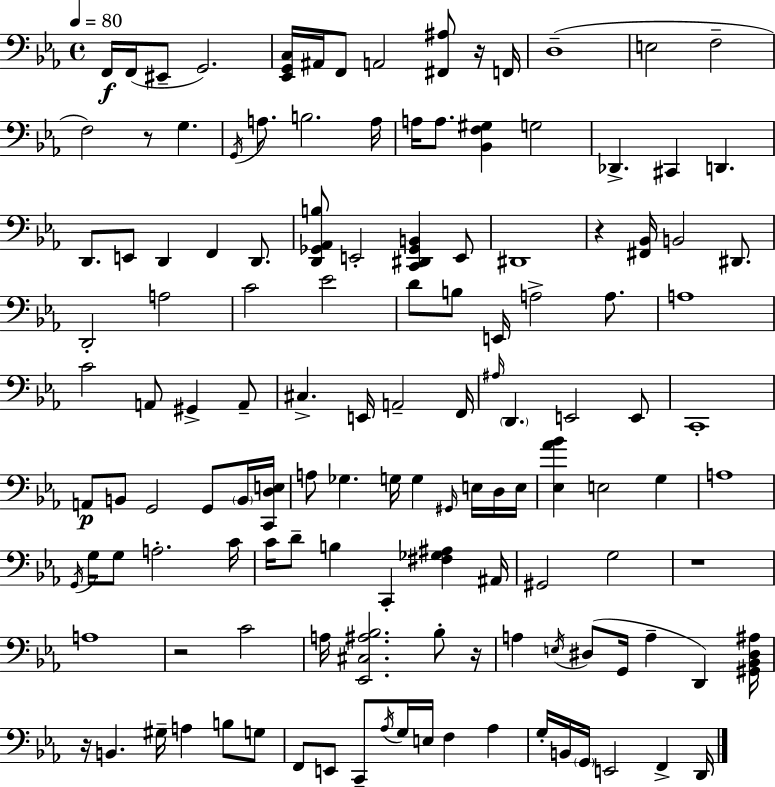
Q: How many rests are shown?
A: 7